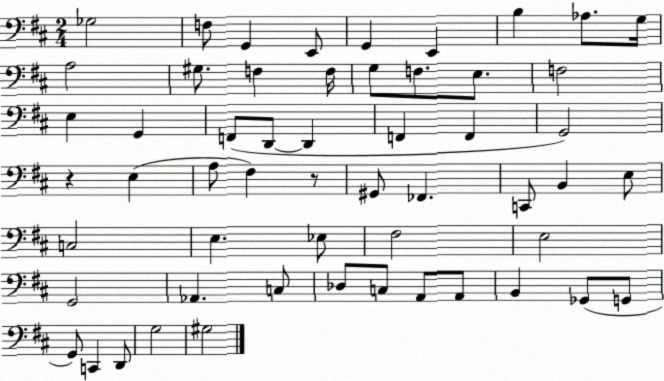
X:1
T:
M:2/4
L:1/8
K:D clef=bass
_G,4 | =F, G,,2 E,, | G,,2 E,,2 | B,2 _A,3/2 G,/2 |
A,4 | ^G,3/2 =F,2 =F,/2 | G, =F,3/2 E,3/2 | =F,4 |
E,2 G,,2 | (=F,, D,,- D,,2 | =F,,2 =F,,2 | G,,4) |
z2 (E,2 | A, F,2) z | ^G,, _F,,3 | =C,, B,,2 E, |
=C,4 | E,3 _E, | F,4 | E,4 |
G,,4 | _A,,3 =C, | _D, =C, A,, A,, | B,,2 (_G,, =G,, |
G,,) =C,,2 D,, | G,4 | ^G,4 |]